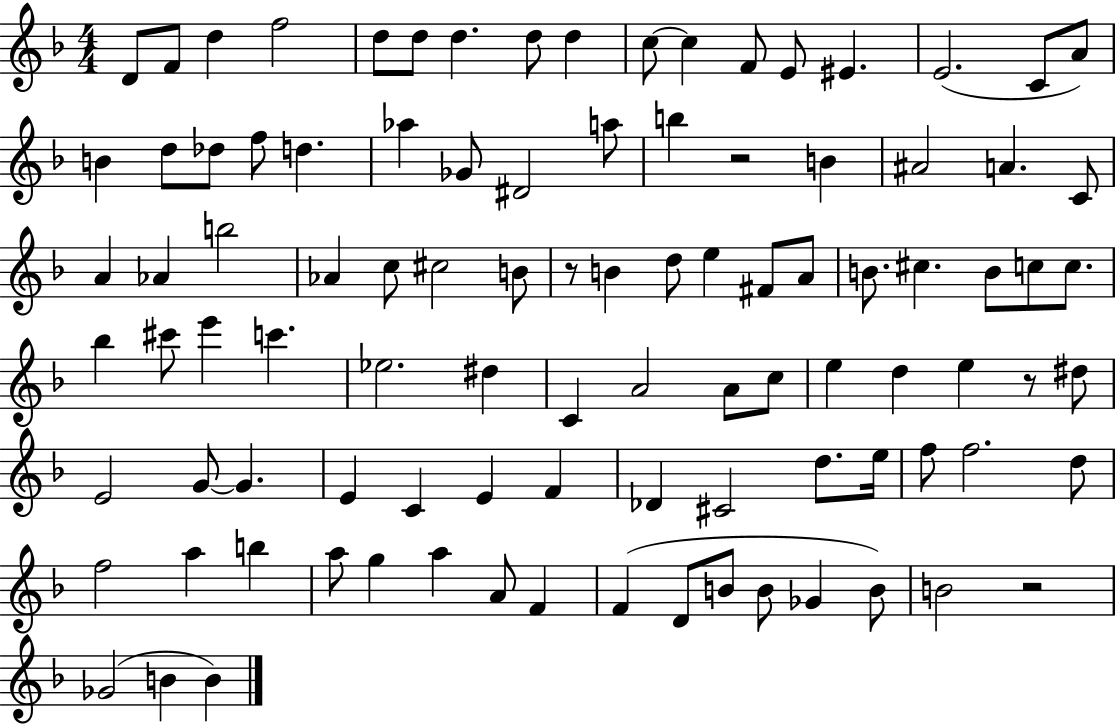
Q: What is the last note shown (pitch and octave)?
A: B4